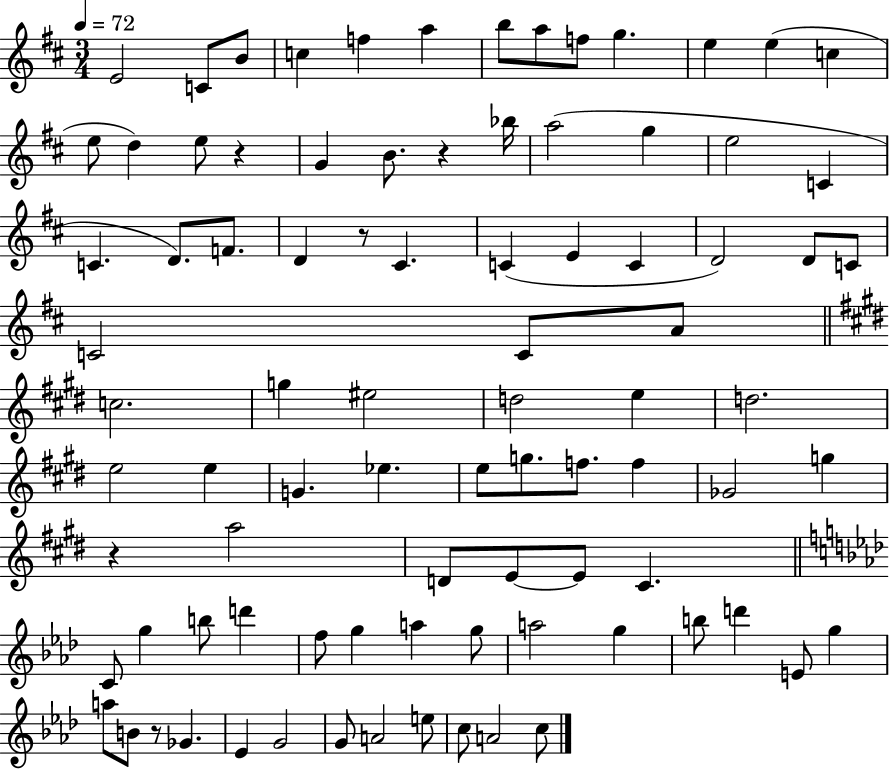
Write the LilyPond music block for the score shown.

{
  \clef treble
  \numericTimeSignature
  \time 3/4
  \key d \major
  \tempo 4 = 72
  e'2 c'8 b'8 | c''4 f''4 a''4 | b''8 a''8 f''8 g''4. | e''4 e''4( c''4 | \break e''8 d''4) e''8 r4 | g'4 b'8. r4 bes''16 | a''2( g''4 | e''2 c'4 | \break c'4. d'8.) f'8. | d'4 r8 cis'4. | c'4( e'4 c'4 | d'2) d'8 c'8 | \break c'2 c'8 a'8 | \bar "||" \break \key e \major c''2. | g''4 eis''2 | d''2 e''4 | d''2. | \break e''2 e''4 | g'4. ees''4. | e''8 g''8. f''8. f''4 | ges'2 g''4 | \break r4 a''2 | d'8 e'8~ e'8 cis'4. | \bar "||" \break \key aes \major c'8 g''4 b''8 d'''4 | f''8 g''4 a''4 g''8 | a''2 g''4 | b''8 d'''4 e'8 g''4 | \break a''8 b'8 r8 ges'4. | ees'4 g'2 | g'8 a'2 e''8 | c''8 a'2 c''8 | \break \bar "|."
}